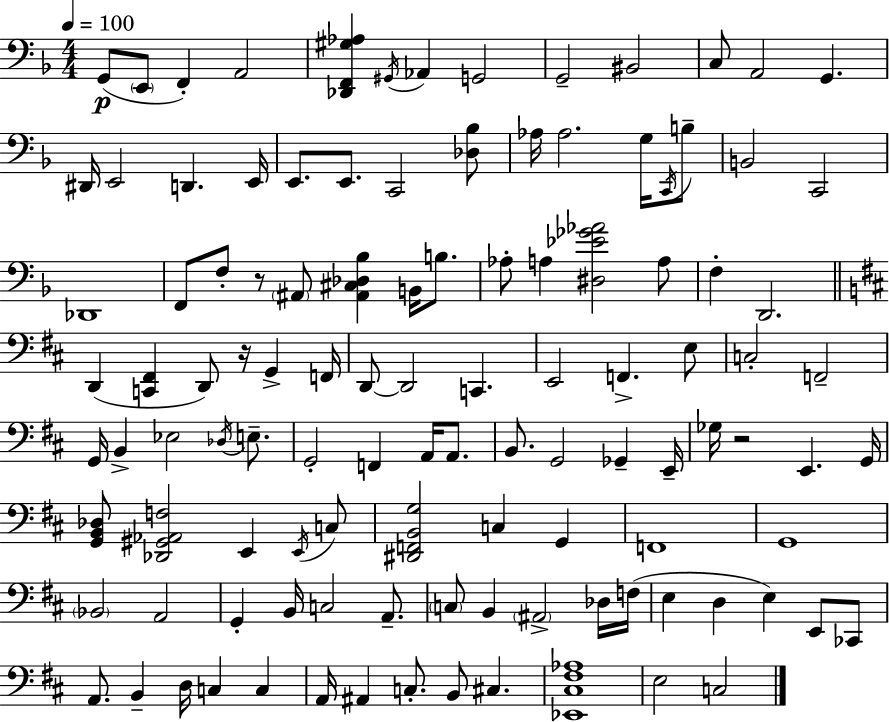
G2/e E2/e F2/q A2/h [Db2,F2,G#3,Ab3]/q {G#2/s} Ab2/q G2/h G2/h B#2/h C3/e A2/h G2/q. D#2/s E2/h D2/q. E2/s E2/e. E2/e. C2/h [Db3,Bb3]/e Ab3/s Ab3/h. G3/s {C2/s} B3/e B2/h C2/h Db2/w F2/e F3/e R/e A#2/e [A#2,C#3,Db3,Bb3]/q B2/s B3/e. Ab3/e A3/q [D#3,Eb4,Gb4,Ab4]/h A3/e F3/q D2/h. D2/q [C2,F#2]/q D2/e R/s G2/q F2/s D2/e D2/h C2/q. E2/h F2/q. E3/e C3/h F2/h G2/s B2/q Eb3/h {Db3/s} E3/e. G2/h F2/q A2/s A2/e. B2/e. G2/h Gb2/q E2/s Gb3/s R/h E2/q. G2/s [G2,B2,Db3]/e [Db2,G#2,Ab2,F3]/h E2/q {E2/s} C3/e [D#2,F2,B2,G3]/h C3/q G2/q F2/w G2/w Bb2/h A2/h G2/q B2/s C3/h A2/e. C3/e B2/q A#2/h Db3/s F3/s E3/q D3/q E3/q E2/e Cb2/e A2/e. B2/q D3/s C3/q C3/q A2/s A#2/q C3/e. B2/e C#3/q. [Eb2,C#3,F#3,Ab3]/w E3/h C3/h